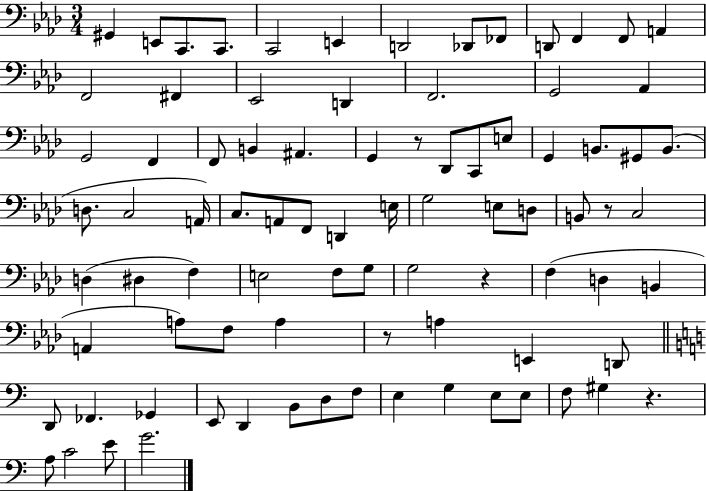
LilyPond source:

{
  \clef bass
  \numericTimeSignature
  \time 3/4
  \key aes \major
  gis,4 e,8 c,8. c,8. | c,2 e,4 | d,2 des,8 fes,8 | d,8 f,4 f,8 a,4 | \break f,2 fis,4 | ees,2 d,4 | f,2. | g,2 aes,4 | \break g,2 f,4 | f,8 b,4 ais,4. | g,4 r8 des,8 c,8 e8 | g,4 b,8. gis,8 b,8.( | \break d8. c2 a,16) | c8. a,8 f,8 d,4 e16 | g2 e8 d8 | b,8 r8 c2 | \break d4( dis4 f4) | e2 f8 g8 | g2 r4 | f4( d4 b,4 | \break a,4 a8) f8 a4 | r8 a4 e,4 d,8 | \bar "||" \break \key a \minor d,8 fes,4. ges,4 | e,8 d,4 b,8 d8 f8 | e4 g4 e8 e8 | f8 gis4 r4. | \break a8 c'2 e'8 | g'2. | \bar "|."
}